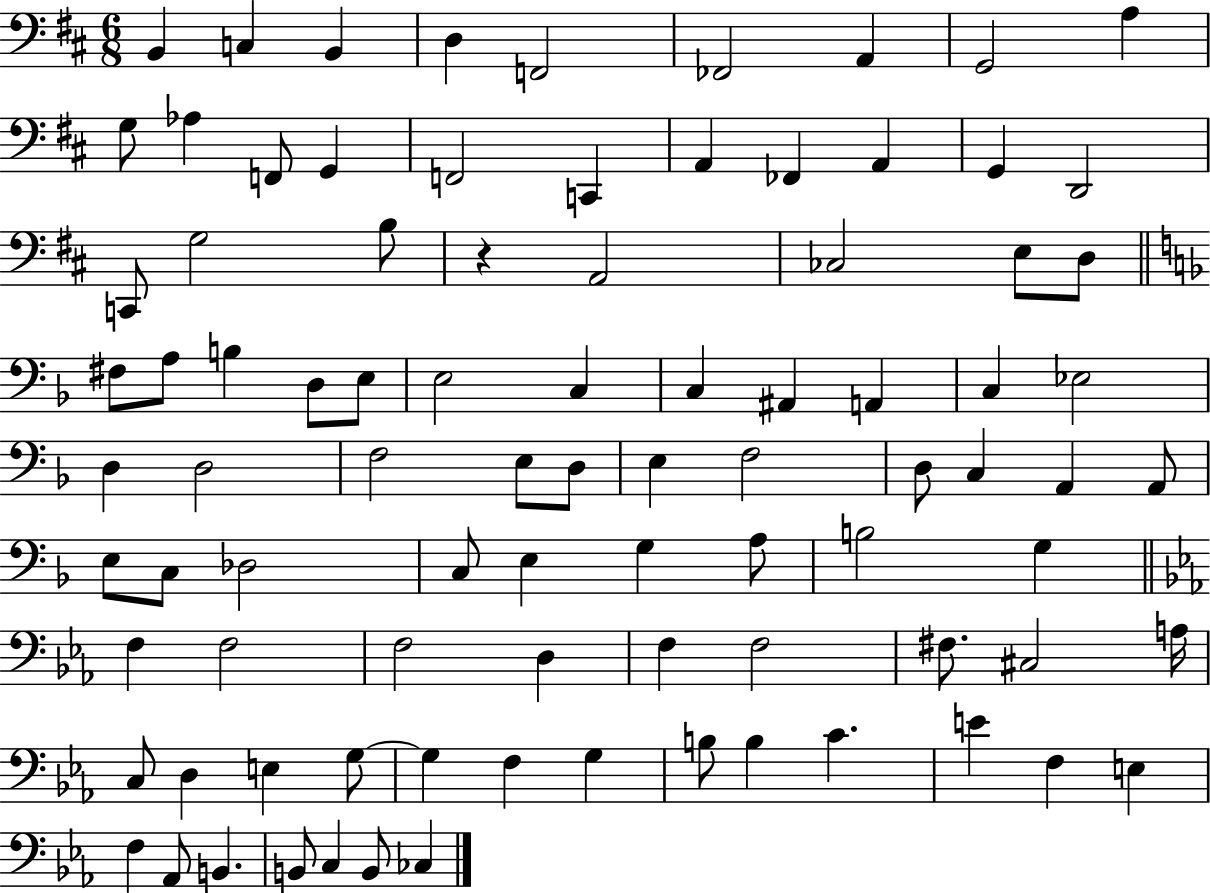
B2/q C3/q B2/q D3/q F2/h Fb2/h A2/q G2/h A3/q G3/e Ab3/q F2/e G2/q F2/h C2/q A2/q Fb2/q A2/q G2/q D2/h C2/e G3/h B3/e R/q A2/h Cb3/h E3/e D3/e F#3/e A3/e B3/q D3/e E3/e E3/h C3/q C3/q A#2/q A2/q C3/q Eb3/h D3/q D3/h F3/h E3/e D3/e E3/q F3/h D3/e C3/q A2/q A2/e E3/e C3/e Db3/h C3/e E3/q G3/q A3/e B3/h G3/q F3/q F3/h F3/h D3/q F3/q F3/h F#3/e. C#3/h A3/s C3/e D3/q E3/q G3/e G3/q F3/q G3/q B3/e B3/q C4/q. E4/q F3/q E3/q F3/q Ab2/e B2/q. B2/e C3/q B2/e Cb3/q